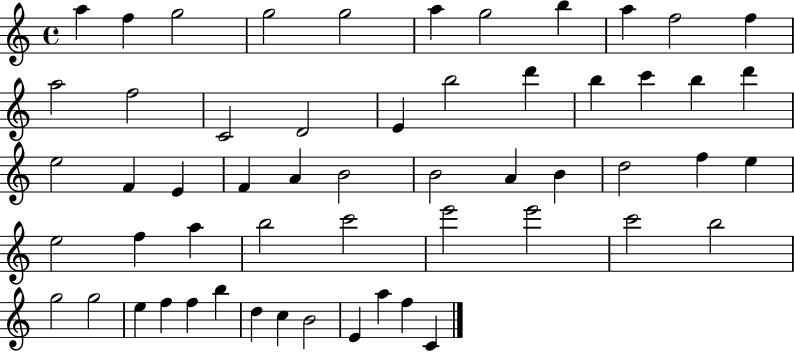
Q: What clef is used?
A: treble